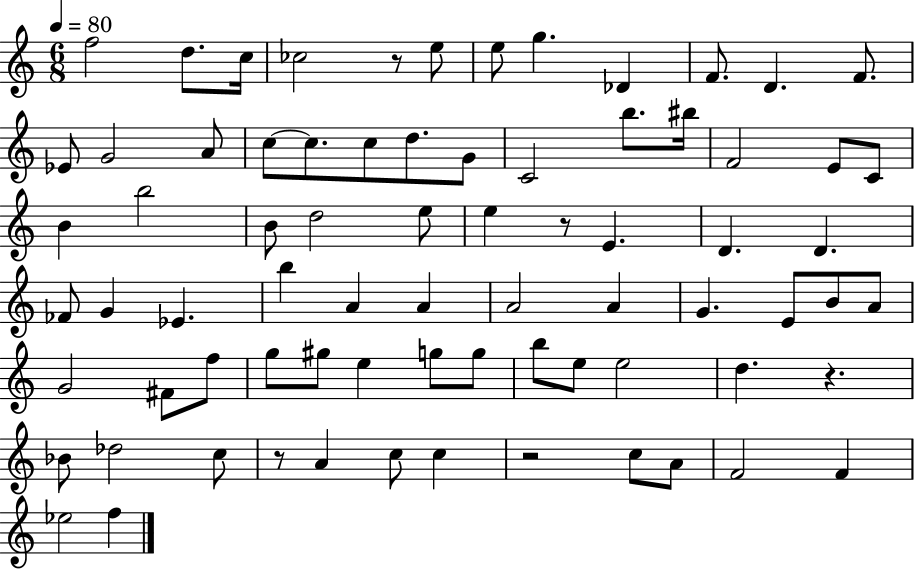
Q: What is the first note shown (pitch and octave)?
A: F5